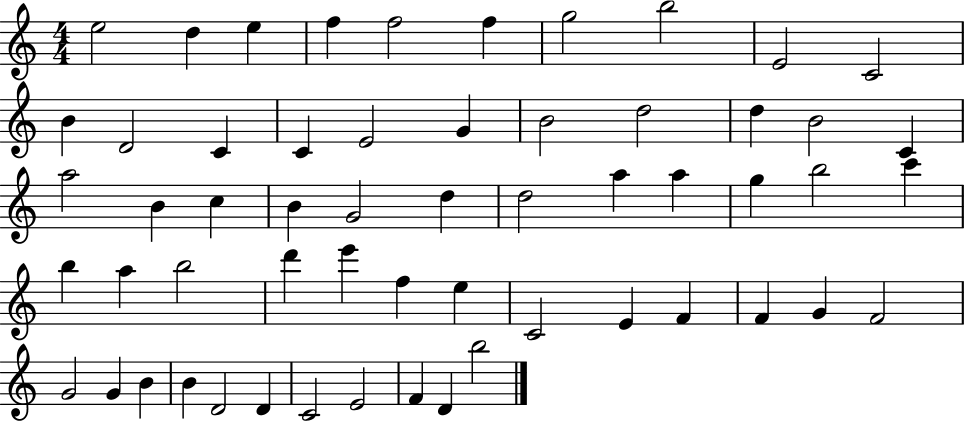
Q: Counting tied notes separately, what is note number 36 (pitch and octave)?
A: B5